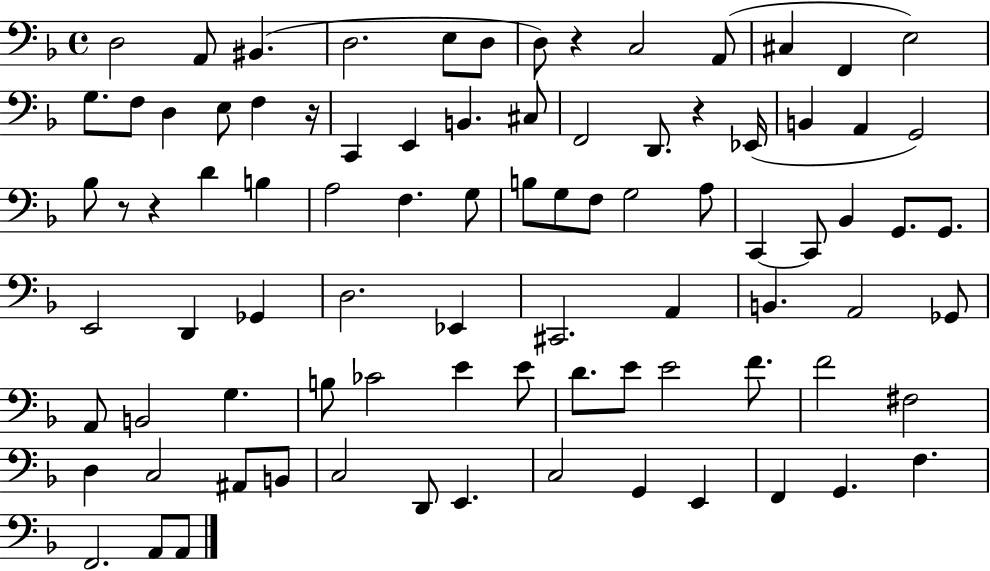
X:1
T:
M:C
L:1/8
K:F clef=bass
D,4 A,, (^B,,3 | D,6 E, D, | D,) z2 C,4 (A,, | ^C,2 F,,2 E,4) |
G,3/2 F, D,2 E, F,2 z/2 | C,,2 E,,2 =B,,3 ^C, | F,,4 D,,3/2 z2 (_E,,/2 | =B,,2 A,,2 G,,4) |
B, z z2 D2 =B,2 | A,4 F,3 G, | =B, G, F, G,4 A, | C,,2- C,, B,,2 G,,3/2 G,,3/2 |
E,,4 D,,2 _G,,2 | D,6 _E,,2 | ^C,,6 A,,2 | =B,,3 A,,4 _G,, |
A,, =B,,4 G,3 | =B, _C4 E2 E | D3/2 E E4 F3/2 | F4 ^F,4 |
D,2 C,4 ^A,, =B,, | C,4 D,, E,,3 | C,4 G,,2 E,,2 | F,,2 G,,3 F,3 |
F,,6 A,, A,, |]